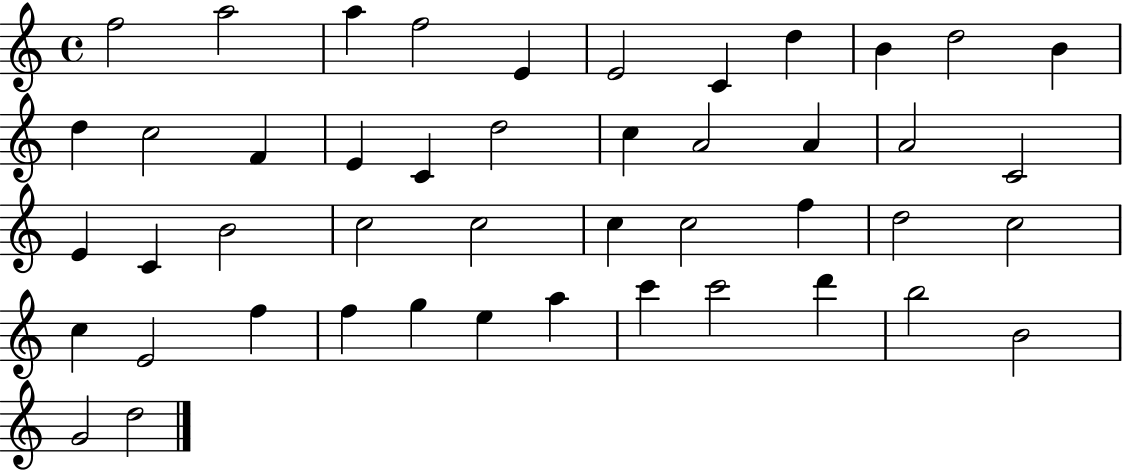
X:1
T:
M:C
L:1/8
K:C
f4 a4 | a2 f4 E2 | E4 C2 d2 | B2 d4 B2 |
d2 c4 F2 | E2 C2 d4 | c2 A4 A2 | A4 C4 |
E2 C2 B4 | c4 c4 | c2 c4 f2 | d4 c4 |
c2 E4 f2 | f2 g2 e2 a2 | c'2 c'4 d'2 | b4 B4 |
G4 d4 |]